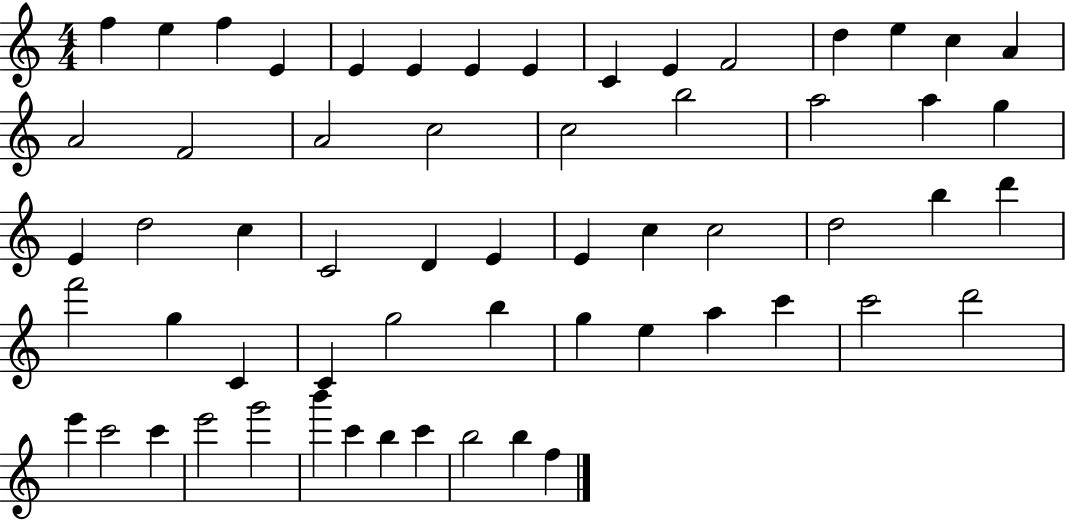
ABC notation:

X:1
T:
M:4/4
L:1/8
K:C
f2 e2 f2 E2 | E2 E2 E2 E2 | C2 E2 F4 | d2 e2 c2 A2 |
A4 F4 | A4 c4 | c4 b4 | a4 a2 g2 |
E2 d4 c2 | C4 D2 E2 | E2 c2 c4 | d4 b2 d'2 |
f'4 g2 C2 | C2 g4 b2 | g2 e2 a2 c'2 | c'4 d'4 |
e'2 c'4 c'2 | e'4 g'4 | b'2 c'2 b2 c'2 | b4 b2 f2 |]